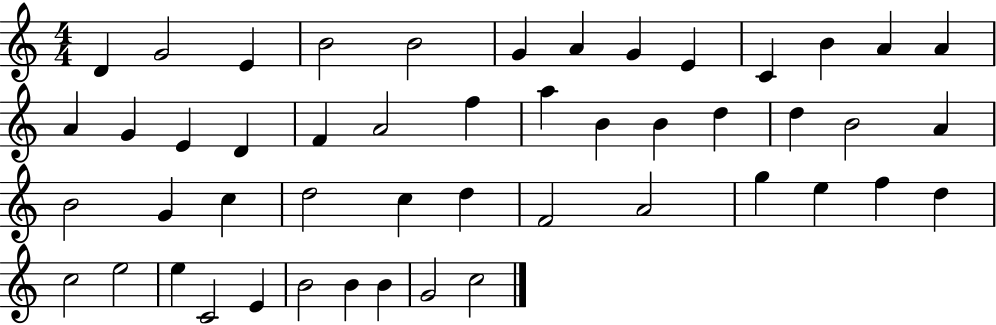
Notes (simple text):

D4/q G4/h E4/q B4/h B4/h G4/q A4/q G4/q E4/q C4/q B4/q A4/q A4/q A4/q G4/q E4/q D4/q F4/q A4/h F5/q A5/q B4/q B4/q D5/q D5/q B4/h A4/q B4/h G4/q C5/q D5/h C5/q D5/q F4/h A4/h G5/q E5/q F5/q D5/q C5/h E5/h E5/q C4/h E4/q B4/h B4/q B4/q G4/h C5/h